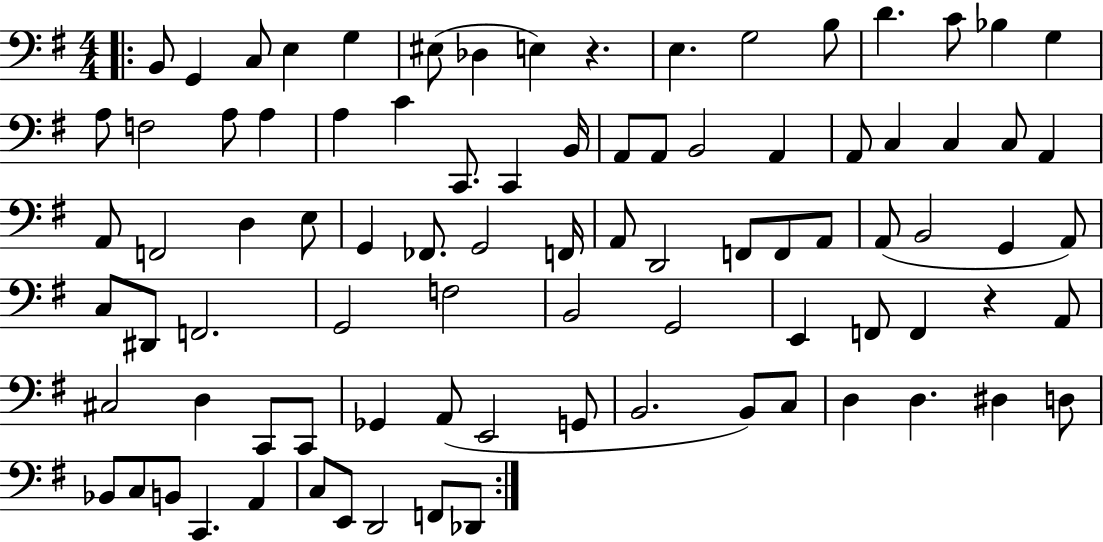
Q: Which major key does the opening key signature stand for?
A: G major